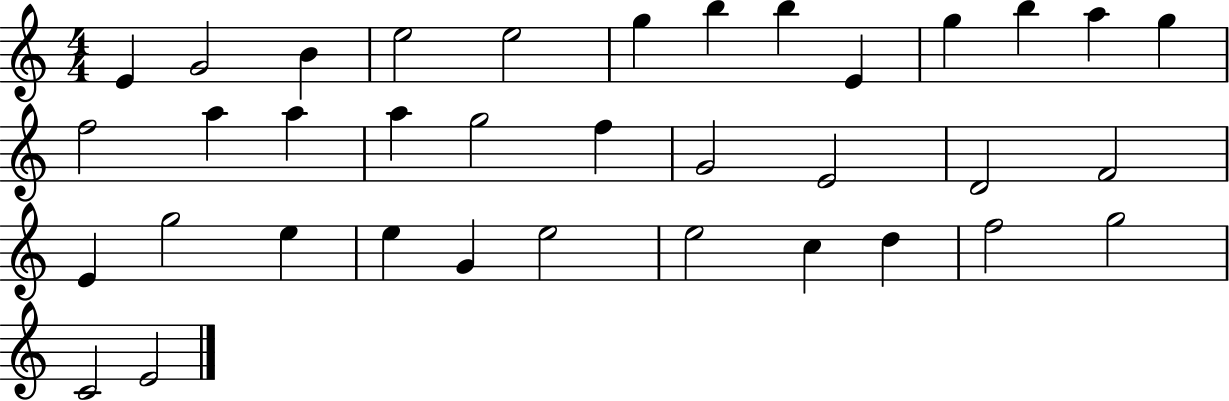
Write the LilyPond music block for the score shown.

{
  \clef treble
  \numericTimeSignature
  \time 4/4
  \key c \major
  e'4 g'2 b'4 | e''2 e''2 | g''4 b''4 b''4 e'4 | g''4 b''4 a''4 g''4 | \break f''2 a''4 a''4 | a''4 g''2 f''4 | g'2 e'2 | d'2 f'2 | \break e'4 g''2 e''4 | e''4 g'4 e''2 | e''2 c''4 d''4 | f''2 g''2 | \break c'2 e'2 | \bar "|."
}